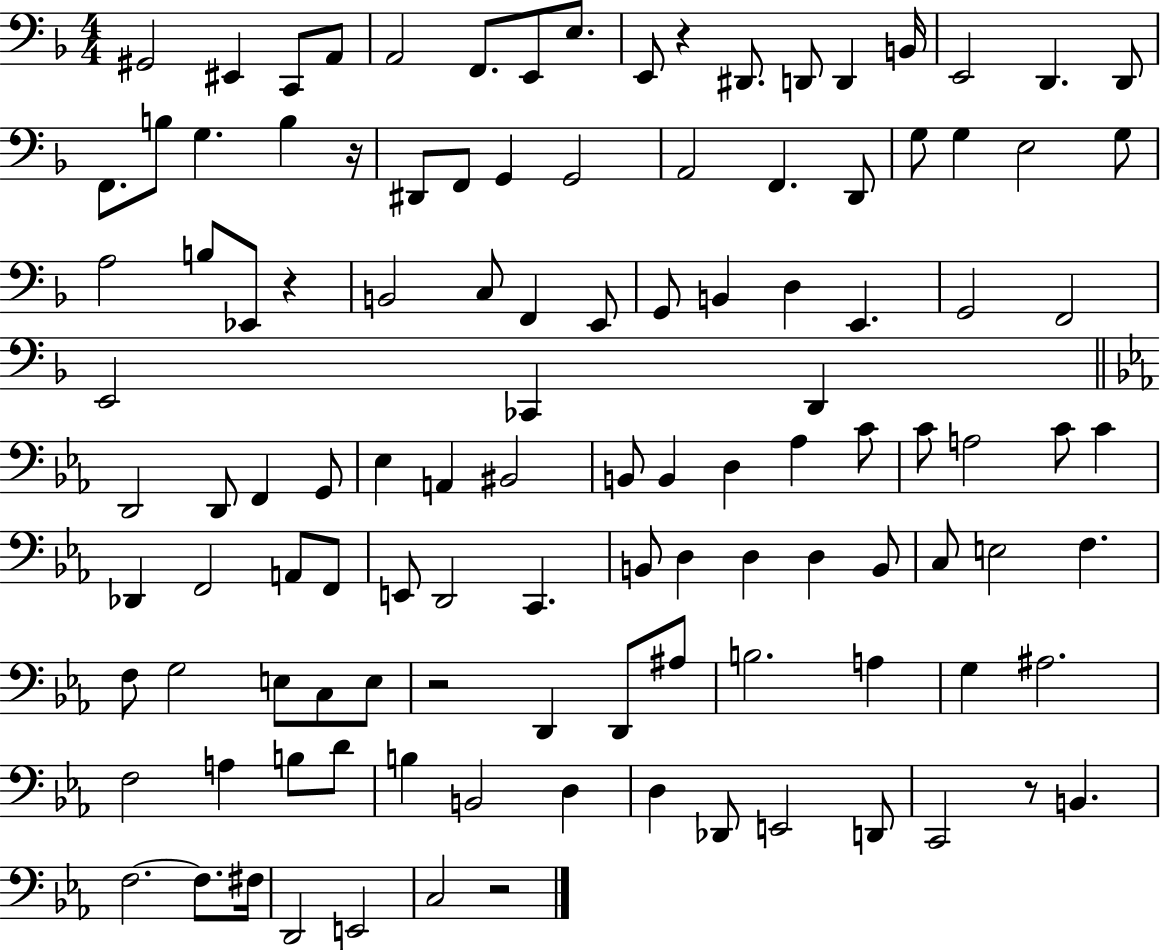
G#2/h E#2/q C2/e A2/e A2/h F2/e. E2/e E3/e. E2/e R/q D#2/e. D2/e D2/q B2/s E2/h D2/q. D2/e F2/e. B3/e G3/q. B3/q R/s D#2/e F2/e G2/q G2/h A2/h F2/q. D2/e G3/e G3/q E3/h G3/e A3/h B3/e Eb2/e R/q B2/h C3/e F2/q E2/e G2/e B2/q D3/q E2/q. G2/h F2/h E2/h Cb2/q D2/q D2/h D2/e F2/q G2/e Eb3/q A2/q B#2/h B2/e B2/q D3/q Ab3/q C4/e C4/e A3/h C4/e C4/q Db2/q F2/h A2/e F2/e E2/e D2/h C2/q. B2/e D3/q D3/q D3/q B2/e C3/e E3/h F3/q. F3/e G3/h E3/e C3/e E3/e R/h D2/q D2/e A#3/e B3/h. A3/q G3/q A#3/h. F3/h A3/q B3/e D4/e B3/q B2/h D3/q D3/q Db2/e E2/h D2/e C2/h R/e B2/q. F3/h. F3/e. F#3/s D2/h E2/h C3/h R/h